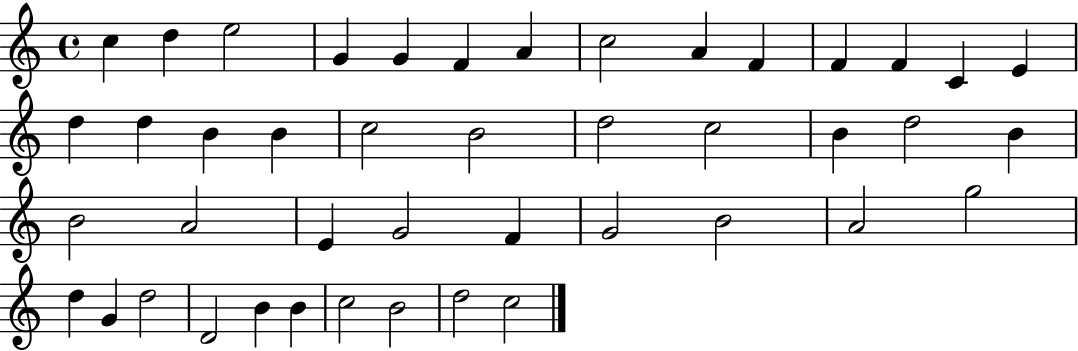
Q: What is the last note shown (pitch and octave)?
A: C5